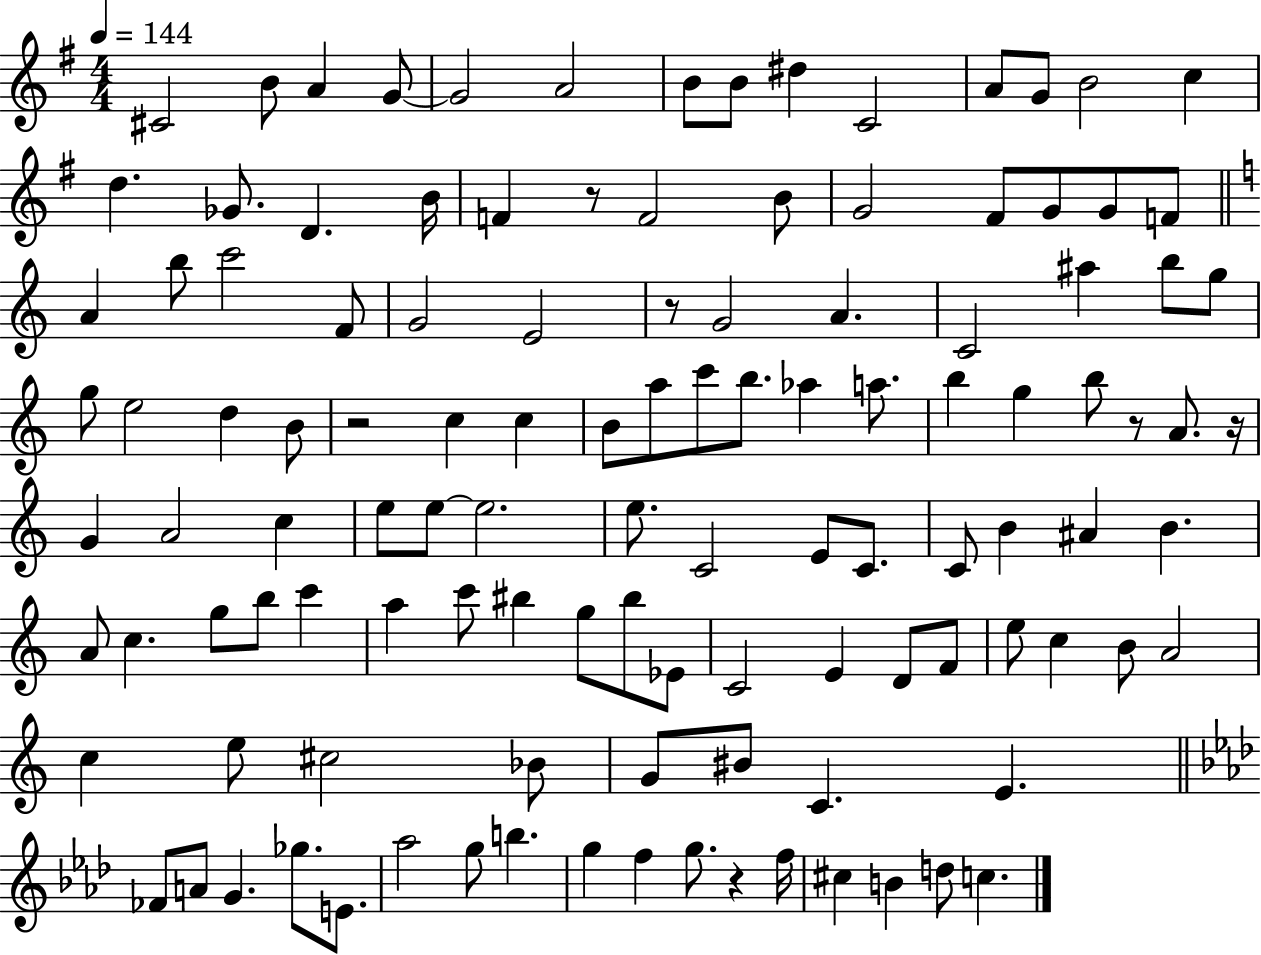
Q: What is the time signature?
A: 4/4